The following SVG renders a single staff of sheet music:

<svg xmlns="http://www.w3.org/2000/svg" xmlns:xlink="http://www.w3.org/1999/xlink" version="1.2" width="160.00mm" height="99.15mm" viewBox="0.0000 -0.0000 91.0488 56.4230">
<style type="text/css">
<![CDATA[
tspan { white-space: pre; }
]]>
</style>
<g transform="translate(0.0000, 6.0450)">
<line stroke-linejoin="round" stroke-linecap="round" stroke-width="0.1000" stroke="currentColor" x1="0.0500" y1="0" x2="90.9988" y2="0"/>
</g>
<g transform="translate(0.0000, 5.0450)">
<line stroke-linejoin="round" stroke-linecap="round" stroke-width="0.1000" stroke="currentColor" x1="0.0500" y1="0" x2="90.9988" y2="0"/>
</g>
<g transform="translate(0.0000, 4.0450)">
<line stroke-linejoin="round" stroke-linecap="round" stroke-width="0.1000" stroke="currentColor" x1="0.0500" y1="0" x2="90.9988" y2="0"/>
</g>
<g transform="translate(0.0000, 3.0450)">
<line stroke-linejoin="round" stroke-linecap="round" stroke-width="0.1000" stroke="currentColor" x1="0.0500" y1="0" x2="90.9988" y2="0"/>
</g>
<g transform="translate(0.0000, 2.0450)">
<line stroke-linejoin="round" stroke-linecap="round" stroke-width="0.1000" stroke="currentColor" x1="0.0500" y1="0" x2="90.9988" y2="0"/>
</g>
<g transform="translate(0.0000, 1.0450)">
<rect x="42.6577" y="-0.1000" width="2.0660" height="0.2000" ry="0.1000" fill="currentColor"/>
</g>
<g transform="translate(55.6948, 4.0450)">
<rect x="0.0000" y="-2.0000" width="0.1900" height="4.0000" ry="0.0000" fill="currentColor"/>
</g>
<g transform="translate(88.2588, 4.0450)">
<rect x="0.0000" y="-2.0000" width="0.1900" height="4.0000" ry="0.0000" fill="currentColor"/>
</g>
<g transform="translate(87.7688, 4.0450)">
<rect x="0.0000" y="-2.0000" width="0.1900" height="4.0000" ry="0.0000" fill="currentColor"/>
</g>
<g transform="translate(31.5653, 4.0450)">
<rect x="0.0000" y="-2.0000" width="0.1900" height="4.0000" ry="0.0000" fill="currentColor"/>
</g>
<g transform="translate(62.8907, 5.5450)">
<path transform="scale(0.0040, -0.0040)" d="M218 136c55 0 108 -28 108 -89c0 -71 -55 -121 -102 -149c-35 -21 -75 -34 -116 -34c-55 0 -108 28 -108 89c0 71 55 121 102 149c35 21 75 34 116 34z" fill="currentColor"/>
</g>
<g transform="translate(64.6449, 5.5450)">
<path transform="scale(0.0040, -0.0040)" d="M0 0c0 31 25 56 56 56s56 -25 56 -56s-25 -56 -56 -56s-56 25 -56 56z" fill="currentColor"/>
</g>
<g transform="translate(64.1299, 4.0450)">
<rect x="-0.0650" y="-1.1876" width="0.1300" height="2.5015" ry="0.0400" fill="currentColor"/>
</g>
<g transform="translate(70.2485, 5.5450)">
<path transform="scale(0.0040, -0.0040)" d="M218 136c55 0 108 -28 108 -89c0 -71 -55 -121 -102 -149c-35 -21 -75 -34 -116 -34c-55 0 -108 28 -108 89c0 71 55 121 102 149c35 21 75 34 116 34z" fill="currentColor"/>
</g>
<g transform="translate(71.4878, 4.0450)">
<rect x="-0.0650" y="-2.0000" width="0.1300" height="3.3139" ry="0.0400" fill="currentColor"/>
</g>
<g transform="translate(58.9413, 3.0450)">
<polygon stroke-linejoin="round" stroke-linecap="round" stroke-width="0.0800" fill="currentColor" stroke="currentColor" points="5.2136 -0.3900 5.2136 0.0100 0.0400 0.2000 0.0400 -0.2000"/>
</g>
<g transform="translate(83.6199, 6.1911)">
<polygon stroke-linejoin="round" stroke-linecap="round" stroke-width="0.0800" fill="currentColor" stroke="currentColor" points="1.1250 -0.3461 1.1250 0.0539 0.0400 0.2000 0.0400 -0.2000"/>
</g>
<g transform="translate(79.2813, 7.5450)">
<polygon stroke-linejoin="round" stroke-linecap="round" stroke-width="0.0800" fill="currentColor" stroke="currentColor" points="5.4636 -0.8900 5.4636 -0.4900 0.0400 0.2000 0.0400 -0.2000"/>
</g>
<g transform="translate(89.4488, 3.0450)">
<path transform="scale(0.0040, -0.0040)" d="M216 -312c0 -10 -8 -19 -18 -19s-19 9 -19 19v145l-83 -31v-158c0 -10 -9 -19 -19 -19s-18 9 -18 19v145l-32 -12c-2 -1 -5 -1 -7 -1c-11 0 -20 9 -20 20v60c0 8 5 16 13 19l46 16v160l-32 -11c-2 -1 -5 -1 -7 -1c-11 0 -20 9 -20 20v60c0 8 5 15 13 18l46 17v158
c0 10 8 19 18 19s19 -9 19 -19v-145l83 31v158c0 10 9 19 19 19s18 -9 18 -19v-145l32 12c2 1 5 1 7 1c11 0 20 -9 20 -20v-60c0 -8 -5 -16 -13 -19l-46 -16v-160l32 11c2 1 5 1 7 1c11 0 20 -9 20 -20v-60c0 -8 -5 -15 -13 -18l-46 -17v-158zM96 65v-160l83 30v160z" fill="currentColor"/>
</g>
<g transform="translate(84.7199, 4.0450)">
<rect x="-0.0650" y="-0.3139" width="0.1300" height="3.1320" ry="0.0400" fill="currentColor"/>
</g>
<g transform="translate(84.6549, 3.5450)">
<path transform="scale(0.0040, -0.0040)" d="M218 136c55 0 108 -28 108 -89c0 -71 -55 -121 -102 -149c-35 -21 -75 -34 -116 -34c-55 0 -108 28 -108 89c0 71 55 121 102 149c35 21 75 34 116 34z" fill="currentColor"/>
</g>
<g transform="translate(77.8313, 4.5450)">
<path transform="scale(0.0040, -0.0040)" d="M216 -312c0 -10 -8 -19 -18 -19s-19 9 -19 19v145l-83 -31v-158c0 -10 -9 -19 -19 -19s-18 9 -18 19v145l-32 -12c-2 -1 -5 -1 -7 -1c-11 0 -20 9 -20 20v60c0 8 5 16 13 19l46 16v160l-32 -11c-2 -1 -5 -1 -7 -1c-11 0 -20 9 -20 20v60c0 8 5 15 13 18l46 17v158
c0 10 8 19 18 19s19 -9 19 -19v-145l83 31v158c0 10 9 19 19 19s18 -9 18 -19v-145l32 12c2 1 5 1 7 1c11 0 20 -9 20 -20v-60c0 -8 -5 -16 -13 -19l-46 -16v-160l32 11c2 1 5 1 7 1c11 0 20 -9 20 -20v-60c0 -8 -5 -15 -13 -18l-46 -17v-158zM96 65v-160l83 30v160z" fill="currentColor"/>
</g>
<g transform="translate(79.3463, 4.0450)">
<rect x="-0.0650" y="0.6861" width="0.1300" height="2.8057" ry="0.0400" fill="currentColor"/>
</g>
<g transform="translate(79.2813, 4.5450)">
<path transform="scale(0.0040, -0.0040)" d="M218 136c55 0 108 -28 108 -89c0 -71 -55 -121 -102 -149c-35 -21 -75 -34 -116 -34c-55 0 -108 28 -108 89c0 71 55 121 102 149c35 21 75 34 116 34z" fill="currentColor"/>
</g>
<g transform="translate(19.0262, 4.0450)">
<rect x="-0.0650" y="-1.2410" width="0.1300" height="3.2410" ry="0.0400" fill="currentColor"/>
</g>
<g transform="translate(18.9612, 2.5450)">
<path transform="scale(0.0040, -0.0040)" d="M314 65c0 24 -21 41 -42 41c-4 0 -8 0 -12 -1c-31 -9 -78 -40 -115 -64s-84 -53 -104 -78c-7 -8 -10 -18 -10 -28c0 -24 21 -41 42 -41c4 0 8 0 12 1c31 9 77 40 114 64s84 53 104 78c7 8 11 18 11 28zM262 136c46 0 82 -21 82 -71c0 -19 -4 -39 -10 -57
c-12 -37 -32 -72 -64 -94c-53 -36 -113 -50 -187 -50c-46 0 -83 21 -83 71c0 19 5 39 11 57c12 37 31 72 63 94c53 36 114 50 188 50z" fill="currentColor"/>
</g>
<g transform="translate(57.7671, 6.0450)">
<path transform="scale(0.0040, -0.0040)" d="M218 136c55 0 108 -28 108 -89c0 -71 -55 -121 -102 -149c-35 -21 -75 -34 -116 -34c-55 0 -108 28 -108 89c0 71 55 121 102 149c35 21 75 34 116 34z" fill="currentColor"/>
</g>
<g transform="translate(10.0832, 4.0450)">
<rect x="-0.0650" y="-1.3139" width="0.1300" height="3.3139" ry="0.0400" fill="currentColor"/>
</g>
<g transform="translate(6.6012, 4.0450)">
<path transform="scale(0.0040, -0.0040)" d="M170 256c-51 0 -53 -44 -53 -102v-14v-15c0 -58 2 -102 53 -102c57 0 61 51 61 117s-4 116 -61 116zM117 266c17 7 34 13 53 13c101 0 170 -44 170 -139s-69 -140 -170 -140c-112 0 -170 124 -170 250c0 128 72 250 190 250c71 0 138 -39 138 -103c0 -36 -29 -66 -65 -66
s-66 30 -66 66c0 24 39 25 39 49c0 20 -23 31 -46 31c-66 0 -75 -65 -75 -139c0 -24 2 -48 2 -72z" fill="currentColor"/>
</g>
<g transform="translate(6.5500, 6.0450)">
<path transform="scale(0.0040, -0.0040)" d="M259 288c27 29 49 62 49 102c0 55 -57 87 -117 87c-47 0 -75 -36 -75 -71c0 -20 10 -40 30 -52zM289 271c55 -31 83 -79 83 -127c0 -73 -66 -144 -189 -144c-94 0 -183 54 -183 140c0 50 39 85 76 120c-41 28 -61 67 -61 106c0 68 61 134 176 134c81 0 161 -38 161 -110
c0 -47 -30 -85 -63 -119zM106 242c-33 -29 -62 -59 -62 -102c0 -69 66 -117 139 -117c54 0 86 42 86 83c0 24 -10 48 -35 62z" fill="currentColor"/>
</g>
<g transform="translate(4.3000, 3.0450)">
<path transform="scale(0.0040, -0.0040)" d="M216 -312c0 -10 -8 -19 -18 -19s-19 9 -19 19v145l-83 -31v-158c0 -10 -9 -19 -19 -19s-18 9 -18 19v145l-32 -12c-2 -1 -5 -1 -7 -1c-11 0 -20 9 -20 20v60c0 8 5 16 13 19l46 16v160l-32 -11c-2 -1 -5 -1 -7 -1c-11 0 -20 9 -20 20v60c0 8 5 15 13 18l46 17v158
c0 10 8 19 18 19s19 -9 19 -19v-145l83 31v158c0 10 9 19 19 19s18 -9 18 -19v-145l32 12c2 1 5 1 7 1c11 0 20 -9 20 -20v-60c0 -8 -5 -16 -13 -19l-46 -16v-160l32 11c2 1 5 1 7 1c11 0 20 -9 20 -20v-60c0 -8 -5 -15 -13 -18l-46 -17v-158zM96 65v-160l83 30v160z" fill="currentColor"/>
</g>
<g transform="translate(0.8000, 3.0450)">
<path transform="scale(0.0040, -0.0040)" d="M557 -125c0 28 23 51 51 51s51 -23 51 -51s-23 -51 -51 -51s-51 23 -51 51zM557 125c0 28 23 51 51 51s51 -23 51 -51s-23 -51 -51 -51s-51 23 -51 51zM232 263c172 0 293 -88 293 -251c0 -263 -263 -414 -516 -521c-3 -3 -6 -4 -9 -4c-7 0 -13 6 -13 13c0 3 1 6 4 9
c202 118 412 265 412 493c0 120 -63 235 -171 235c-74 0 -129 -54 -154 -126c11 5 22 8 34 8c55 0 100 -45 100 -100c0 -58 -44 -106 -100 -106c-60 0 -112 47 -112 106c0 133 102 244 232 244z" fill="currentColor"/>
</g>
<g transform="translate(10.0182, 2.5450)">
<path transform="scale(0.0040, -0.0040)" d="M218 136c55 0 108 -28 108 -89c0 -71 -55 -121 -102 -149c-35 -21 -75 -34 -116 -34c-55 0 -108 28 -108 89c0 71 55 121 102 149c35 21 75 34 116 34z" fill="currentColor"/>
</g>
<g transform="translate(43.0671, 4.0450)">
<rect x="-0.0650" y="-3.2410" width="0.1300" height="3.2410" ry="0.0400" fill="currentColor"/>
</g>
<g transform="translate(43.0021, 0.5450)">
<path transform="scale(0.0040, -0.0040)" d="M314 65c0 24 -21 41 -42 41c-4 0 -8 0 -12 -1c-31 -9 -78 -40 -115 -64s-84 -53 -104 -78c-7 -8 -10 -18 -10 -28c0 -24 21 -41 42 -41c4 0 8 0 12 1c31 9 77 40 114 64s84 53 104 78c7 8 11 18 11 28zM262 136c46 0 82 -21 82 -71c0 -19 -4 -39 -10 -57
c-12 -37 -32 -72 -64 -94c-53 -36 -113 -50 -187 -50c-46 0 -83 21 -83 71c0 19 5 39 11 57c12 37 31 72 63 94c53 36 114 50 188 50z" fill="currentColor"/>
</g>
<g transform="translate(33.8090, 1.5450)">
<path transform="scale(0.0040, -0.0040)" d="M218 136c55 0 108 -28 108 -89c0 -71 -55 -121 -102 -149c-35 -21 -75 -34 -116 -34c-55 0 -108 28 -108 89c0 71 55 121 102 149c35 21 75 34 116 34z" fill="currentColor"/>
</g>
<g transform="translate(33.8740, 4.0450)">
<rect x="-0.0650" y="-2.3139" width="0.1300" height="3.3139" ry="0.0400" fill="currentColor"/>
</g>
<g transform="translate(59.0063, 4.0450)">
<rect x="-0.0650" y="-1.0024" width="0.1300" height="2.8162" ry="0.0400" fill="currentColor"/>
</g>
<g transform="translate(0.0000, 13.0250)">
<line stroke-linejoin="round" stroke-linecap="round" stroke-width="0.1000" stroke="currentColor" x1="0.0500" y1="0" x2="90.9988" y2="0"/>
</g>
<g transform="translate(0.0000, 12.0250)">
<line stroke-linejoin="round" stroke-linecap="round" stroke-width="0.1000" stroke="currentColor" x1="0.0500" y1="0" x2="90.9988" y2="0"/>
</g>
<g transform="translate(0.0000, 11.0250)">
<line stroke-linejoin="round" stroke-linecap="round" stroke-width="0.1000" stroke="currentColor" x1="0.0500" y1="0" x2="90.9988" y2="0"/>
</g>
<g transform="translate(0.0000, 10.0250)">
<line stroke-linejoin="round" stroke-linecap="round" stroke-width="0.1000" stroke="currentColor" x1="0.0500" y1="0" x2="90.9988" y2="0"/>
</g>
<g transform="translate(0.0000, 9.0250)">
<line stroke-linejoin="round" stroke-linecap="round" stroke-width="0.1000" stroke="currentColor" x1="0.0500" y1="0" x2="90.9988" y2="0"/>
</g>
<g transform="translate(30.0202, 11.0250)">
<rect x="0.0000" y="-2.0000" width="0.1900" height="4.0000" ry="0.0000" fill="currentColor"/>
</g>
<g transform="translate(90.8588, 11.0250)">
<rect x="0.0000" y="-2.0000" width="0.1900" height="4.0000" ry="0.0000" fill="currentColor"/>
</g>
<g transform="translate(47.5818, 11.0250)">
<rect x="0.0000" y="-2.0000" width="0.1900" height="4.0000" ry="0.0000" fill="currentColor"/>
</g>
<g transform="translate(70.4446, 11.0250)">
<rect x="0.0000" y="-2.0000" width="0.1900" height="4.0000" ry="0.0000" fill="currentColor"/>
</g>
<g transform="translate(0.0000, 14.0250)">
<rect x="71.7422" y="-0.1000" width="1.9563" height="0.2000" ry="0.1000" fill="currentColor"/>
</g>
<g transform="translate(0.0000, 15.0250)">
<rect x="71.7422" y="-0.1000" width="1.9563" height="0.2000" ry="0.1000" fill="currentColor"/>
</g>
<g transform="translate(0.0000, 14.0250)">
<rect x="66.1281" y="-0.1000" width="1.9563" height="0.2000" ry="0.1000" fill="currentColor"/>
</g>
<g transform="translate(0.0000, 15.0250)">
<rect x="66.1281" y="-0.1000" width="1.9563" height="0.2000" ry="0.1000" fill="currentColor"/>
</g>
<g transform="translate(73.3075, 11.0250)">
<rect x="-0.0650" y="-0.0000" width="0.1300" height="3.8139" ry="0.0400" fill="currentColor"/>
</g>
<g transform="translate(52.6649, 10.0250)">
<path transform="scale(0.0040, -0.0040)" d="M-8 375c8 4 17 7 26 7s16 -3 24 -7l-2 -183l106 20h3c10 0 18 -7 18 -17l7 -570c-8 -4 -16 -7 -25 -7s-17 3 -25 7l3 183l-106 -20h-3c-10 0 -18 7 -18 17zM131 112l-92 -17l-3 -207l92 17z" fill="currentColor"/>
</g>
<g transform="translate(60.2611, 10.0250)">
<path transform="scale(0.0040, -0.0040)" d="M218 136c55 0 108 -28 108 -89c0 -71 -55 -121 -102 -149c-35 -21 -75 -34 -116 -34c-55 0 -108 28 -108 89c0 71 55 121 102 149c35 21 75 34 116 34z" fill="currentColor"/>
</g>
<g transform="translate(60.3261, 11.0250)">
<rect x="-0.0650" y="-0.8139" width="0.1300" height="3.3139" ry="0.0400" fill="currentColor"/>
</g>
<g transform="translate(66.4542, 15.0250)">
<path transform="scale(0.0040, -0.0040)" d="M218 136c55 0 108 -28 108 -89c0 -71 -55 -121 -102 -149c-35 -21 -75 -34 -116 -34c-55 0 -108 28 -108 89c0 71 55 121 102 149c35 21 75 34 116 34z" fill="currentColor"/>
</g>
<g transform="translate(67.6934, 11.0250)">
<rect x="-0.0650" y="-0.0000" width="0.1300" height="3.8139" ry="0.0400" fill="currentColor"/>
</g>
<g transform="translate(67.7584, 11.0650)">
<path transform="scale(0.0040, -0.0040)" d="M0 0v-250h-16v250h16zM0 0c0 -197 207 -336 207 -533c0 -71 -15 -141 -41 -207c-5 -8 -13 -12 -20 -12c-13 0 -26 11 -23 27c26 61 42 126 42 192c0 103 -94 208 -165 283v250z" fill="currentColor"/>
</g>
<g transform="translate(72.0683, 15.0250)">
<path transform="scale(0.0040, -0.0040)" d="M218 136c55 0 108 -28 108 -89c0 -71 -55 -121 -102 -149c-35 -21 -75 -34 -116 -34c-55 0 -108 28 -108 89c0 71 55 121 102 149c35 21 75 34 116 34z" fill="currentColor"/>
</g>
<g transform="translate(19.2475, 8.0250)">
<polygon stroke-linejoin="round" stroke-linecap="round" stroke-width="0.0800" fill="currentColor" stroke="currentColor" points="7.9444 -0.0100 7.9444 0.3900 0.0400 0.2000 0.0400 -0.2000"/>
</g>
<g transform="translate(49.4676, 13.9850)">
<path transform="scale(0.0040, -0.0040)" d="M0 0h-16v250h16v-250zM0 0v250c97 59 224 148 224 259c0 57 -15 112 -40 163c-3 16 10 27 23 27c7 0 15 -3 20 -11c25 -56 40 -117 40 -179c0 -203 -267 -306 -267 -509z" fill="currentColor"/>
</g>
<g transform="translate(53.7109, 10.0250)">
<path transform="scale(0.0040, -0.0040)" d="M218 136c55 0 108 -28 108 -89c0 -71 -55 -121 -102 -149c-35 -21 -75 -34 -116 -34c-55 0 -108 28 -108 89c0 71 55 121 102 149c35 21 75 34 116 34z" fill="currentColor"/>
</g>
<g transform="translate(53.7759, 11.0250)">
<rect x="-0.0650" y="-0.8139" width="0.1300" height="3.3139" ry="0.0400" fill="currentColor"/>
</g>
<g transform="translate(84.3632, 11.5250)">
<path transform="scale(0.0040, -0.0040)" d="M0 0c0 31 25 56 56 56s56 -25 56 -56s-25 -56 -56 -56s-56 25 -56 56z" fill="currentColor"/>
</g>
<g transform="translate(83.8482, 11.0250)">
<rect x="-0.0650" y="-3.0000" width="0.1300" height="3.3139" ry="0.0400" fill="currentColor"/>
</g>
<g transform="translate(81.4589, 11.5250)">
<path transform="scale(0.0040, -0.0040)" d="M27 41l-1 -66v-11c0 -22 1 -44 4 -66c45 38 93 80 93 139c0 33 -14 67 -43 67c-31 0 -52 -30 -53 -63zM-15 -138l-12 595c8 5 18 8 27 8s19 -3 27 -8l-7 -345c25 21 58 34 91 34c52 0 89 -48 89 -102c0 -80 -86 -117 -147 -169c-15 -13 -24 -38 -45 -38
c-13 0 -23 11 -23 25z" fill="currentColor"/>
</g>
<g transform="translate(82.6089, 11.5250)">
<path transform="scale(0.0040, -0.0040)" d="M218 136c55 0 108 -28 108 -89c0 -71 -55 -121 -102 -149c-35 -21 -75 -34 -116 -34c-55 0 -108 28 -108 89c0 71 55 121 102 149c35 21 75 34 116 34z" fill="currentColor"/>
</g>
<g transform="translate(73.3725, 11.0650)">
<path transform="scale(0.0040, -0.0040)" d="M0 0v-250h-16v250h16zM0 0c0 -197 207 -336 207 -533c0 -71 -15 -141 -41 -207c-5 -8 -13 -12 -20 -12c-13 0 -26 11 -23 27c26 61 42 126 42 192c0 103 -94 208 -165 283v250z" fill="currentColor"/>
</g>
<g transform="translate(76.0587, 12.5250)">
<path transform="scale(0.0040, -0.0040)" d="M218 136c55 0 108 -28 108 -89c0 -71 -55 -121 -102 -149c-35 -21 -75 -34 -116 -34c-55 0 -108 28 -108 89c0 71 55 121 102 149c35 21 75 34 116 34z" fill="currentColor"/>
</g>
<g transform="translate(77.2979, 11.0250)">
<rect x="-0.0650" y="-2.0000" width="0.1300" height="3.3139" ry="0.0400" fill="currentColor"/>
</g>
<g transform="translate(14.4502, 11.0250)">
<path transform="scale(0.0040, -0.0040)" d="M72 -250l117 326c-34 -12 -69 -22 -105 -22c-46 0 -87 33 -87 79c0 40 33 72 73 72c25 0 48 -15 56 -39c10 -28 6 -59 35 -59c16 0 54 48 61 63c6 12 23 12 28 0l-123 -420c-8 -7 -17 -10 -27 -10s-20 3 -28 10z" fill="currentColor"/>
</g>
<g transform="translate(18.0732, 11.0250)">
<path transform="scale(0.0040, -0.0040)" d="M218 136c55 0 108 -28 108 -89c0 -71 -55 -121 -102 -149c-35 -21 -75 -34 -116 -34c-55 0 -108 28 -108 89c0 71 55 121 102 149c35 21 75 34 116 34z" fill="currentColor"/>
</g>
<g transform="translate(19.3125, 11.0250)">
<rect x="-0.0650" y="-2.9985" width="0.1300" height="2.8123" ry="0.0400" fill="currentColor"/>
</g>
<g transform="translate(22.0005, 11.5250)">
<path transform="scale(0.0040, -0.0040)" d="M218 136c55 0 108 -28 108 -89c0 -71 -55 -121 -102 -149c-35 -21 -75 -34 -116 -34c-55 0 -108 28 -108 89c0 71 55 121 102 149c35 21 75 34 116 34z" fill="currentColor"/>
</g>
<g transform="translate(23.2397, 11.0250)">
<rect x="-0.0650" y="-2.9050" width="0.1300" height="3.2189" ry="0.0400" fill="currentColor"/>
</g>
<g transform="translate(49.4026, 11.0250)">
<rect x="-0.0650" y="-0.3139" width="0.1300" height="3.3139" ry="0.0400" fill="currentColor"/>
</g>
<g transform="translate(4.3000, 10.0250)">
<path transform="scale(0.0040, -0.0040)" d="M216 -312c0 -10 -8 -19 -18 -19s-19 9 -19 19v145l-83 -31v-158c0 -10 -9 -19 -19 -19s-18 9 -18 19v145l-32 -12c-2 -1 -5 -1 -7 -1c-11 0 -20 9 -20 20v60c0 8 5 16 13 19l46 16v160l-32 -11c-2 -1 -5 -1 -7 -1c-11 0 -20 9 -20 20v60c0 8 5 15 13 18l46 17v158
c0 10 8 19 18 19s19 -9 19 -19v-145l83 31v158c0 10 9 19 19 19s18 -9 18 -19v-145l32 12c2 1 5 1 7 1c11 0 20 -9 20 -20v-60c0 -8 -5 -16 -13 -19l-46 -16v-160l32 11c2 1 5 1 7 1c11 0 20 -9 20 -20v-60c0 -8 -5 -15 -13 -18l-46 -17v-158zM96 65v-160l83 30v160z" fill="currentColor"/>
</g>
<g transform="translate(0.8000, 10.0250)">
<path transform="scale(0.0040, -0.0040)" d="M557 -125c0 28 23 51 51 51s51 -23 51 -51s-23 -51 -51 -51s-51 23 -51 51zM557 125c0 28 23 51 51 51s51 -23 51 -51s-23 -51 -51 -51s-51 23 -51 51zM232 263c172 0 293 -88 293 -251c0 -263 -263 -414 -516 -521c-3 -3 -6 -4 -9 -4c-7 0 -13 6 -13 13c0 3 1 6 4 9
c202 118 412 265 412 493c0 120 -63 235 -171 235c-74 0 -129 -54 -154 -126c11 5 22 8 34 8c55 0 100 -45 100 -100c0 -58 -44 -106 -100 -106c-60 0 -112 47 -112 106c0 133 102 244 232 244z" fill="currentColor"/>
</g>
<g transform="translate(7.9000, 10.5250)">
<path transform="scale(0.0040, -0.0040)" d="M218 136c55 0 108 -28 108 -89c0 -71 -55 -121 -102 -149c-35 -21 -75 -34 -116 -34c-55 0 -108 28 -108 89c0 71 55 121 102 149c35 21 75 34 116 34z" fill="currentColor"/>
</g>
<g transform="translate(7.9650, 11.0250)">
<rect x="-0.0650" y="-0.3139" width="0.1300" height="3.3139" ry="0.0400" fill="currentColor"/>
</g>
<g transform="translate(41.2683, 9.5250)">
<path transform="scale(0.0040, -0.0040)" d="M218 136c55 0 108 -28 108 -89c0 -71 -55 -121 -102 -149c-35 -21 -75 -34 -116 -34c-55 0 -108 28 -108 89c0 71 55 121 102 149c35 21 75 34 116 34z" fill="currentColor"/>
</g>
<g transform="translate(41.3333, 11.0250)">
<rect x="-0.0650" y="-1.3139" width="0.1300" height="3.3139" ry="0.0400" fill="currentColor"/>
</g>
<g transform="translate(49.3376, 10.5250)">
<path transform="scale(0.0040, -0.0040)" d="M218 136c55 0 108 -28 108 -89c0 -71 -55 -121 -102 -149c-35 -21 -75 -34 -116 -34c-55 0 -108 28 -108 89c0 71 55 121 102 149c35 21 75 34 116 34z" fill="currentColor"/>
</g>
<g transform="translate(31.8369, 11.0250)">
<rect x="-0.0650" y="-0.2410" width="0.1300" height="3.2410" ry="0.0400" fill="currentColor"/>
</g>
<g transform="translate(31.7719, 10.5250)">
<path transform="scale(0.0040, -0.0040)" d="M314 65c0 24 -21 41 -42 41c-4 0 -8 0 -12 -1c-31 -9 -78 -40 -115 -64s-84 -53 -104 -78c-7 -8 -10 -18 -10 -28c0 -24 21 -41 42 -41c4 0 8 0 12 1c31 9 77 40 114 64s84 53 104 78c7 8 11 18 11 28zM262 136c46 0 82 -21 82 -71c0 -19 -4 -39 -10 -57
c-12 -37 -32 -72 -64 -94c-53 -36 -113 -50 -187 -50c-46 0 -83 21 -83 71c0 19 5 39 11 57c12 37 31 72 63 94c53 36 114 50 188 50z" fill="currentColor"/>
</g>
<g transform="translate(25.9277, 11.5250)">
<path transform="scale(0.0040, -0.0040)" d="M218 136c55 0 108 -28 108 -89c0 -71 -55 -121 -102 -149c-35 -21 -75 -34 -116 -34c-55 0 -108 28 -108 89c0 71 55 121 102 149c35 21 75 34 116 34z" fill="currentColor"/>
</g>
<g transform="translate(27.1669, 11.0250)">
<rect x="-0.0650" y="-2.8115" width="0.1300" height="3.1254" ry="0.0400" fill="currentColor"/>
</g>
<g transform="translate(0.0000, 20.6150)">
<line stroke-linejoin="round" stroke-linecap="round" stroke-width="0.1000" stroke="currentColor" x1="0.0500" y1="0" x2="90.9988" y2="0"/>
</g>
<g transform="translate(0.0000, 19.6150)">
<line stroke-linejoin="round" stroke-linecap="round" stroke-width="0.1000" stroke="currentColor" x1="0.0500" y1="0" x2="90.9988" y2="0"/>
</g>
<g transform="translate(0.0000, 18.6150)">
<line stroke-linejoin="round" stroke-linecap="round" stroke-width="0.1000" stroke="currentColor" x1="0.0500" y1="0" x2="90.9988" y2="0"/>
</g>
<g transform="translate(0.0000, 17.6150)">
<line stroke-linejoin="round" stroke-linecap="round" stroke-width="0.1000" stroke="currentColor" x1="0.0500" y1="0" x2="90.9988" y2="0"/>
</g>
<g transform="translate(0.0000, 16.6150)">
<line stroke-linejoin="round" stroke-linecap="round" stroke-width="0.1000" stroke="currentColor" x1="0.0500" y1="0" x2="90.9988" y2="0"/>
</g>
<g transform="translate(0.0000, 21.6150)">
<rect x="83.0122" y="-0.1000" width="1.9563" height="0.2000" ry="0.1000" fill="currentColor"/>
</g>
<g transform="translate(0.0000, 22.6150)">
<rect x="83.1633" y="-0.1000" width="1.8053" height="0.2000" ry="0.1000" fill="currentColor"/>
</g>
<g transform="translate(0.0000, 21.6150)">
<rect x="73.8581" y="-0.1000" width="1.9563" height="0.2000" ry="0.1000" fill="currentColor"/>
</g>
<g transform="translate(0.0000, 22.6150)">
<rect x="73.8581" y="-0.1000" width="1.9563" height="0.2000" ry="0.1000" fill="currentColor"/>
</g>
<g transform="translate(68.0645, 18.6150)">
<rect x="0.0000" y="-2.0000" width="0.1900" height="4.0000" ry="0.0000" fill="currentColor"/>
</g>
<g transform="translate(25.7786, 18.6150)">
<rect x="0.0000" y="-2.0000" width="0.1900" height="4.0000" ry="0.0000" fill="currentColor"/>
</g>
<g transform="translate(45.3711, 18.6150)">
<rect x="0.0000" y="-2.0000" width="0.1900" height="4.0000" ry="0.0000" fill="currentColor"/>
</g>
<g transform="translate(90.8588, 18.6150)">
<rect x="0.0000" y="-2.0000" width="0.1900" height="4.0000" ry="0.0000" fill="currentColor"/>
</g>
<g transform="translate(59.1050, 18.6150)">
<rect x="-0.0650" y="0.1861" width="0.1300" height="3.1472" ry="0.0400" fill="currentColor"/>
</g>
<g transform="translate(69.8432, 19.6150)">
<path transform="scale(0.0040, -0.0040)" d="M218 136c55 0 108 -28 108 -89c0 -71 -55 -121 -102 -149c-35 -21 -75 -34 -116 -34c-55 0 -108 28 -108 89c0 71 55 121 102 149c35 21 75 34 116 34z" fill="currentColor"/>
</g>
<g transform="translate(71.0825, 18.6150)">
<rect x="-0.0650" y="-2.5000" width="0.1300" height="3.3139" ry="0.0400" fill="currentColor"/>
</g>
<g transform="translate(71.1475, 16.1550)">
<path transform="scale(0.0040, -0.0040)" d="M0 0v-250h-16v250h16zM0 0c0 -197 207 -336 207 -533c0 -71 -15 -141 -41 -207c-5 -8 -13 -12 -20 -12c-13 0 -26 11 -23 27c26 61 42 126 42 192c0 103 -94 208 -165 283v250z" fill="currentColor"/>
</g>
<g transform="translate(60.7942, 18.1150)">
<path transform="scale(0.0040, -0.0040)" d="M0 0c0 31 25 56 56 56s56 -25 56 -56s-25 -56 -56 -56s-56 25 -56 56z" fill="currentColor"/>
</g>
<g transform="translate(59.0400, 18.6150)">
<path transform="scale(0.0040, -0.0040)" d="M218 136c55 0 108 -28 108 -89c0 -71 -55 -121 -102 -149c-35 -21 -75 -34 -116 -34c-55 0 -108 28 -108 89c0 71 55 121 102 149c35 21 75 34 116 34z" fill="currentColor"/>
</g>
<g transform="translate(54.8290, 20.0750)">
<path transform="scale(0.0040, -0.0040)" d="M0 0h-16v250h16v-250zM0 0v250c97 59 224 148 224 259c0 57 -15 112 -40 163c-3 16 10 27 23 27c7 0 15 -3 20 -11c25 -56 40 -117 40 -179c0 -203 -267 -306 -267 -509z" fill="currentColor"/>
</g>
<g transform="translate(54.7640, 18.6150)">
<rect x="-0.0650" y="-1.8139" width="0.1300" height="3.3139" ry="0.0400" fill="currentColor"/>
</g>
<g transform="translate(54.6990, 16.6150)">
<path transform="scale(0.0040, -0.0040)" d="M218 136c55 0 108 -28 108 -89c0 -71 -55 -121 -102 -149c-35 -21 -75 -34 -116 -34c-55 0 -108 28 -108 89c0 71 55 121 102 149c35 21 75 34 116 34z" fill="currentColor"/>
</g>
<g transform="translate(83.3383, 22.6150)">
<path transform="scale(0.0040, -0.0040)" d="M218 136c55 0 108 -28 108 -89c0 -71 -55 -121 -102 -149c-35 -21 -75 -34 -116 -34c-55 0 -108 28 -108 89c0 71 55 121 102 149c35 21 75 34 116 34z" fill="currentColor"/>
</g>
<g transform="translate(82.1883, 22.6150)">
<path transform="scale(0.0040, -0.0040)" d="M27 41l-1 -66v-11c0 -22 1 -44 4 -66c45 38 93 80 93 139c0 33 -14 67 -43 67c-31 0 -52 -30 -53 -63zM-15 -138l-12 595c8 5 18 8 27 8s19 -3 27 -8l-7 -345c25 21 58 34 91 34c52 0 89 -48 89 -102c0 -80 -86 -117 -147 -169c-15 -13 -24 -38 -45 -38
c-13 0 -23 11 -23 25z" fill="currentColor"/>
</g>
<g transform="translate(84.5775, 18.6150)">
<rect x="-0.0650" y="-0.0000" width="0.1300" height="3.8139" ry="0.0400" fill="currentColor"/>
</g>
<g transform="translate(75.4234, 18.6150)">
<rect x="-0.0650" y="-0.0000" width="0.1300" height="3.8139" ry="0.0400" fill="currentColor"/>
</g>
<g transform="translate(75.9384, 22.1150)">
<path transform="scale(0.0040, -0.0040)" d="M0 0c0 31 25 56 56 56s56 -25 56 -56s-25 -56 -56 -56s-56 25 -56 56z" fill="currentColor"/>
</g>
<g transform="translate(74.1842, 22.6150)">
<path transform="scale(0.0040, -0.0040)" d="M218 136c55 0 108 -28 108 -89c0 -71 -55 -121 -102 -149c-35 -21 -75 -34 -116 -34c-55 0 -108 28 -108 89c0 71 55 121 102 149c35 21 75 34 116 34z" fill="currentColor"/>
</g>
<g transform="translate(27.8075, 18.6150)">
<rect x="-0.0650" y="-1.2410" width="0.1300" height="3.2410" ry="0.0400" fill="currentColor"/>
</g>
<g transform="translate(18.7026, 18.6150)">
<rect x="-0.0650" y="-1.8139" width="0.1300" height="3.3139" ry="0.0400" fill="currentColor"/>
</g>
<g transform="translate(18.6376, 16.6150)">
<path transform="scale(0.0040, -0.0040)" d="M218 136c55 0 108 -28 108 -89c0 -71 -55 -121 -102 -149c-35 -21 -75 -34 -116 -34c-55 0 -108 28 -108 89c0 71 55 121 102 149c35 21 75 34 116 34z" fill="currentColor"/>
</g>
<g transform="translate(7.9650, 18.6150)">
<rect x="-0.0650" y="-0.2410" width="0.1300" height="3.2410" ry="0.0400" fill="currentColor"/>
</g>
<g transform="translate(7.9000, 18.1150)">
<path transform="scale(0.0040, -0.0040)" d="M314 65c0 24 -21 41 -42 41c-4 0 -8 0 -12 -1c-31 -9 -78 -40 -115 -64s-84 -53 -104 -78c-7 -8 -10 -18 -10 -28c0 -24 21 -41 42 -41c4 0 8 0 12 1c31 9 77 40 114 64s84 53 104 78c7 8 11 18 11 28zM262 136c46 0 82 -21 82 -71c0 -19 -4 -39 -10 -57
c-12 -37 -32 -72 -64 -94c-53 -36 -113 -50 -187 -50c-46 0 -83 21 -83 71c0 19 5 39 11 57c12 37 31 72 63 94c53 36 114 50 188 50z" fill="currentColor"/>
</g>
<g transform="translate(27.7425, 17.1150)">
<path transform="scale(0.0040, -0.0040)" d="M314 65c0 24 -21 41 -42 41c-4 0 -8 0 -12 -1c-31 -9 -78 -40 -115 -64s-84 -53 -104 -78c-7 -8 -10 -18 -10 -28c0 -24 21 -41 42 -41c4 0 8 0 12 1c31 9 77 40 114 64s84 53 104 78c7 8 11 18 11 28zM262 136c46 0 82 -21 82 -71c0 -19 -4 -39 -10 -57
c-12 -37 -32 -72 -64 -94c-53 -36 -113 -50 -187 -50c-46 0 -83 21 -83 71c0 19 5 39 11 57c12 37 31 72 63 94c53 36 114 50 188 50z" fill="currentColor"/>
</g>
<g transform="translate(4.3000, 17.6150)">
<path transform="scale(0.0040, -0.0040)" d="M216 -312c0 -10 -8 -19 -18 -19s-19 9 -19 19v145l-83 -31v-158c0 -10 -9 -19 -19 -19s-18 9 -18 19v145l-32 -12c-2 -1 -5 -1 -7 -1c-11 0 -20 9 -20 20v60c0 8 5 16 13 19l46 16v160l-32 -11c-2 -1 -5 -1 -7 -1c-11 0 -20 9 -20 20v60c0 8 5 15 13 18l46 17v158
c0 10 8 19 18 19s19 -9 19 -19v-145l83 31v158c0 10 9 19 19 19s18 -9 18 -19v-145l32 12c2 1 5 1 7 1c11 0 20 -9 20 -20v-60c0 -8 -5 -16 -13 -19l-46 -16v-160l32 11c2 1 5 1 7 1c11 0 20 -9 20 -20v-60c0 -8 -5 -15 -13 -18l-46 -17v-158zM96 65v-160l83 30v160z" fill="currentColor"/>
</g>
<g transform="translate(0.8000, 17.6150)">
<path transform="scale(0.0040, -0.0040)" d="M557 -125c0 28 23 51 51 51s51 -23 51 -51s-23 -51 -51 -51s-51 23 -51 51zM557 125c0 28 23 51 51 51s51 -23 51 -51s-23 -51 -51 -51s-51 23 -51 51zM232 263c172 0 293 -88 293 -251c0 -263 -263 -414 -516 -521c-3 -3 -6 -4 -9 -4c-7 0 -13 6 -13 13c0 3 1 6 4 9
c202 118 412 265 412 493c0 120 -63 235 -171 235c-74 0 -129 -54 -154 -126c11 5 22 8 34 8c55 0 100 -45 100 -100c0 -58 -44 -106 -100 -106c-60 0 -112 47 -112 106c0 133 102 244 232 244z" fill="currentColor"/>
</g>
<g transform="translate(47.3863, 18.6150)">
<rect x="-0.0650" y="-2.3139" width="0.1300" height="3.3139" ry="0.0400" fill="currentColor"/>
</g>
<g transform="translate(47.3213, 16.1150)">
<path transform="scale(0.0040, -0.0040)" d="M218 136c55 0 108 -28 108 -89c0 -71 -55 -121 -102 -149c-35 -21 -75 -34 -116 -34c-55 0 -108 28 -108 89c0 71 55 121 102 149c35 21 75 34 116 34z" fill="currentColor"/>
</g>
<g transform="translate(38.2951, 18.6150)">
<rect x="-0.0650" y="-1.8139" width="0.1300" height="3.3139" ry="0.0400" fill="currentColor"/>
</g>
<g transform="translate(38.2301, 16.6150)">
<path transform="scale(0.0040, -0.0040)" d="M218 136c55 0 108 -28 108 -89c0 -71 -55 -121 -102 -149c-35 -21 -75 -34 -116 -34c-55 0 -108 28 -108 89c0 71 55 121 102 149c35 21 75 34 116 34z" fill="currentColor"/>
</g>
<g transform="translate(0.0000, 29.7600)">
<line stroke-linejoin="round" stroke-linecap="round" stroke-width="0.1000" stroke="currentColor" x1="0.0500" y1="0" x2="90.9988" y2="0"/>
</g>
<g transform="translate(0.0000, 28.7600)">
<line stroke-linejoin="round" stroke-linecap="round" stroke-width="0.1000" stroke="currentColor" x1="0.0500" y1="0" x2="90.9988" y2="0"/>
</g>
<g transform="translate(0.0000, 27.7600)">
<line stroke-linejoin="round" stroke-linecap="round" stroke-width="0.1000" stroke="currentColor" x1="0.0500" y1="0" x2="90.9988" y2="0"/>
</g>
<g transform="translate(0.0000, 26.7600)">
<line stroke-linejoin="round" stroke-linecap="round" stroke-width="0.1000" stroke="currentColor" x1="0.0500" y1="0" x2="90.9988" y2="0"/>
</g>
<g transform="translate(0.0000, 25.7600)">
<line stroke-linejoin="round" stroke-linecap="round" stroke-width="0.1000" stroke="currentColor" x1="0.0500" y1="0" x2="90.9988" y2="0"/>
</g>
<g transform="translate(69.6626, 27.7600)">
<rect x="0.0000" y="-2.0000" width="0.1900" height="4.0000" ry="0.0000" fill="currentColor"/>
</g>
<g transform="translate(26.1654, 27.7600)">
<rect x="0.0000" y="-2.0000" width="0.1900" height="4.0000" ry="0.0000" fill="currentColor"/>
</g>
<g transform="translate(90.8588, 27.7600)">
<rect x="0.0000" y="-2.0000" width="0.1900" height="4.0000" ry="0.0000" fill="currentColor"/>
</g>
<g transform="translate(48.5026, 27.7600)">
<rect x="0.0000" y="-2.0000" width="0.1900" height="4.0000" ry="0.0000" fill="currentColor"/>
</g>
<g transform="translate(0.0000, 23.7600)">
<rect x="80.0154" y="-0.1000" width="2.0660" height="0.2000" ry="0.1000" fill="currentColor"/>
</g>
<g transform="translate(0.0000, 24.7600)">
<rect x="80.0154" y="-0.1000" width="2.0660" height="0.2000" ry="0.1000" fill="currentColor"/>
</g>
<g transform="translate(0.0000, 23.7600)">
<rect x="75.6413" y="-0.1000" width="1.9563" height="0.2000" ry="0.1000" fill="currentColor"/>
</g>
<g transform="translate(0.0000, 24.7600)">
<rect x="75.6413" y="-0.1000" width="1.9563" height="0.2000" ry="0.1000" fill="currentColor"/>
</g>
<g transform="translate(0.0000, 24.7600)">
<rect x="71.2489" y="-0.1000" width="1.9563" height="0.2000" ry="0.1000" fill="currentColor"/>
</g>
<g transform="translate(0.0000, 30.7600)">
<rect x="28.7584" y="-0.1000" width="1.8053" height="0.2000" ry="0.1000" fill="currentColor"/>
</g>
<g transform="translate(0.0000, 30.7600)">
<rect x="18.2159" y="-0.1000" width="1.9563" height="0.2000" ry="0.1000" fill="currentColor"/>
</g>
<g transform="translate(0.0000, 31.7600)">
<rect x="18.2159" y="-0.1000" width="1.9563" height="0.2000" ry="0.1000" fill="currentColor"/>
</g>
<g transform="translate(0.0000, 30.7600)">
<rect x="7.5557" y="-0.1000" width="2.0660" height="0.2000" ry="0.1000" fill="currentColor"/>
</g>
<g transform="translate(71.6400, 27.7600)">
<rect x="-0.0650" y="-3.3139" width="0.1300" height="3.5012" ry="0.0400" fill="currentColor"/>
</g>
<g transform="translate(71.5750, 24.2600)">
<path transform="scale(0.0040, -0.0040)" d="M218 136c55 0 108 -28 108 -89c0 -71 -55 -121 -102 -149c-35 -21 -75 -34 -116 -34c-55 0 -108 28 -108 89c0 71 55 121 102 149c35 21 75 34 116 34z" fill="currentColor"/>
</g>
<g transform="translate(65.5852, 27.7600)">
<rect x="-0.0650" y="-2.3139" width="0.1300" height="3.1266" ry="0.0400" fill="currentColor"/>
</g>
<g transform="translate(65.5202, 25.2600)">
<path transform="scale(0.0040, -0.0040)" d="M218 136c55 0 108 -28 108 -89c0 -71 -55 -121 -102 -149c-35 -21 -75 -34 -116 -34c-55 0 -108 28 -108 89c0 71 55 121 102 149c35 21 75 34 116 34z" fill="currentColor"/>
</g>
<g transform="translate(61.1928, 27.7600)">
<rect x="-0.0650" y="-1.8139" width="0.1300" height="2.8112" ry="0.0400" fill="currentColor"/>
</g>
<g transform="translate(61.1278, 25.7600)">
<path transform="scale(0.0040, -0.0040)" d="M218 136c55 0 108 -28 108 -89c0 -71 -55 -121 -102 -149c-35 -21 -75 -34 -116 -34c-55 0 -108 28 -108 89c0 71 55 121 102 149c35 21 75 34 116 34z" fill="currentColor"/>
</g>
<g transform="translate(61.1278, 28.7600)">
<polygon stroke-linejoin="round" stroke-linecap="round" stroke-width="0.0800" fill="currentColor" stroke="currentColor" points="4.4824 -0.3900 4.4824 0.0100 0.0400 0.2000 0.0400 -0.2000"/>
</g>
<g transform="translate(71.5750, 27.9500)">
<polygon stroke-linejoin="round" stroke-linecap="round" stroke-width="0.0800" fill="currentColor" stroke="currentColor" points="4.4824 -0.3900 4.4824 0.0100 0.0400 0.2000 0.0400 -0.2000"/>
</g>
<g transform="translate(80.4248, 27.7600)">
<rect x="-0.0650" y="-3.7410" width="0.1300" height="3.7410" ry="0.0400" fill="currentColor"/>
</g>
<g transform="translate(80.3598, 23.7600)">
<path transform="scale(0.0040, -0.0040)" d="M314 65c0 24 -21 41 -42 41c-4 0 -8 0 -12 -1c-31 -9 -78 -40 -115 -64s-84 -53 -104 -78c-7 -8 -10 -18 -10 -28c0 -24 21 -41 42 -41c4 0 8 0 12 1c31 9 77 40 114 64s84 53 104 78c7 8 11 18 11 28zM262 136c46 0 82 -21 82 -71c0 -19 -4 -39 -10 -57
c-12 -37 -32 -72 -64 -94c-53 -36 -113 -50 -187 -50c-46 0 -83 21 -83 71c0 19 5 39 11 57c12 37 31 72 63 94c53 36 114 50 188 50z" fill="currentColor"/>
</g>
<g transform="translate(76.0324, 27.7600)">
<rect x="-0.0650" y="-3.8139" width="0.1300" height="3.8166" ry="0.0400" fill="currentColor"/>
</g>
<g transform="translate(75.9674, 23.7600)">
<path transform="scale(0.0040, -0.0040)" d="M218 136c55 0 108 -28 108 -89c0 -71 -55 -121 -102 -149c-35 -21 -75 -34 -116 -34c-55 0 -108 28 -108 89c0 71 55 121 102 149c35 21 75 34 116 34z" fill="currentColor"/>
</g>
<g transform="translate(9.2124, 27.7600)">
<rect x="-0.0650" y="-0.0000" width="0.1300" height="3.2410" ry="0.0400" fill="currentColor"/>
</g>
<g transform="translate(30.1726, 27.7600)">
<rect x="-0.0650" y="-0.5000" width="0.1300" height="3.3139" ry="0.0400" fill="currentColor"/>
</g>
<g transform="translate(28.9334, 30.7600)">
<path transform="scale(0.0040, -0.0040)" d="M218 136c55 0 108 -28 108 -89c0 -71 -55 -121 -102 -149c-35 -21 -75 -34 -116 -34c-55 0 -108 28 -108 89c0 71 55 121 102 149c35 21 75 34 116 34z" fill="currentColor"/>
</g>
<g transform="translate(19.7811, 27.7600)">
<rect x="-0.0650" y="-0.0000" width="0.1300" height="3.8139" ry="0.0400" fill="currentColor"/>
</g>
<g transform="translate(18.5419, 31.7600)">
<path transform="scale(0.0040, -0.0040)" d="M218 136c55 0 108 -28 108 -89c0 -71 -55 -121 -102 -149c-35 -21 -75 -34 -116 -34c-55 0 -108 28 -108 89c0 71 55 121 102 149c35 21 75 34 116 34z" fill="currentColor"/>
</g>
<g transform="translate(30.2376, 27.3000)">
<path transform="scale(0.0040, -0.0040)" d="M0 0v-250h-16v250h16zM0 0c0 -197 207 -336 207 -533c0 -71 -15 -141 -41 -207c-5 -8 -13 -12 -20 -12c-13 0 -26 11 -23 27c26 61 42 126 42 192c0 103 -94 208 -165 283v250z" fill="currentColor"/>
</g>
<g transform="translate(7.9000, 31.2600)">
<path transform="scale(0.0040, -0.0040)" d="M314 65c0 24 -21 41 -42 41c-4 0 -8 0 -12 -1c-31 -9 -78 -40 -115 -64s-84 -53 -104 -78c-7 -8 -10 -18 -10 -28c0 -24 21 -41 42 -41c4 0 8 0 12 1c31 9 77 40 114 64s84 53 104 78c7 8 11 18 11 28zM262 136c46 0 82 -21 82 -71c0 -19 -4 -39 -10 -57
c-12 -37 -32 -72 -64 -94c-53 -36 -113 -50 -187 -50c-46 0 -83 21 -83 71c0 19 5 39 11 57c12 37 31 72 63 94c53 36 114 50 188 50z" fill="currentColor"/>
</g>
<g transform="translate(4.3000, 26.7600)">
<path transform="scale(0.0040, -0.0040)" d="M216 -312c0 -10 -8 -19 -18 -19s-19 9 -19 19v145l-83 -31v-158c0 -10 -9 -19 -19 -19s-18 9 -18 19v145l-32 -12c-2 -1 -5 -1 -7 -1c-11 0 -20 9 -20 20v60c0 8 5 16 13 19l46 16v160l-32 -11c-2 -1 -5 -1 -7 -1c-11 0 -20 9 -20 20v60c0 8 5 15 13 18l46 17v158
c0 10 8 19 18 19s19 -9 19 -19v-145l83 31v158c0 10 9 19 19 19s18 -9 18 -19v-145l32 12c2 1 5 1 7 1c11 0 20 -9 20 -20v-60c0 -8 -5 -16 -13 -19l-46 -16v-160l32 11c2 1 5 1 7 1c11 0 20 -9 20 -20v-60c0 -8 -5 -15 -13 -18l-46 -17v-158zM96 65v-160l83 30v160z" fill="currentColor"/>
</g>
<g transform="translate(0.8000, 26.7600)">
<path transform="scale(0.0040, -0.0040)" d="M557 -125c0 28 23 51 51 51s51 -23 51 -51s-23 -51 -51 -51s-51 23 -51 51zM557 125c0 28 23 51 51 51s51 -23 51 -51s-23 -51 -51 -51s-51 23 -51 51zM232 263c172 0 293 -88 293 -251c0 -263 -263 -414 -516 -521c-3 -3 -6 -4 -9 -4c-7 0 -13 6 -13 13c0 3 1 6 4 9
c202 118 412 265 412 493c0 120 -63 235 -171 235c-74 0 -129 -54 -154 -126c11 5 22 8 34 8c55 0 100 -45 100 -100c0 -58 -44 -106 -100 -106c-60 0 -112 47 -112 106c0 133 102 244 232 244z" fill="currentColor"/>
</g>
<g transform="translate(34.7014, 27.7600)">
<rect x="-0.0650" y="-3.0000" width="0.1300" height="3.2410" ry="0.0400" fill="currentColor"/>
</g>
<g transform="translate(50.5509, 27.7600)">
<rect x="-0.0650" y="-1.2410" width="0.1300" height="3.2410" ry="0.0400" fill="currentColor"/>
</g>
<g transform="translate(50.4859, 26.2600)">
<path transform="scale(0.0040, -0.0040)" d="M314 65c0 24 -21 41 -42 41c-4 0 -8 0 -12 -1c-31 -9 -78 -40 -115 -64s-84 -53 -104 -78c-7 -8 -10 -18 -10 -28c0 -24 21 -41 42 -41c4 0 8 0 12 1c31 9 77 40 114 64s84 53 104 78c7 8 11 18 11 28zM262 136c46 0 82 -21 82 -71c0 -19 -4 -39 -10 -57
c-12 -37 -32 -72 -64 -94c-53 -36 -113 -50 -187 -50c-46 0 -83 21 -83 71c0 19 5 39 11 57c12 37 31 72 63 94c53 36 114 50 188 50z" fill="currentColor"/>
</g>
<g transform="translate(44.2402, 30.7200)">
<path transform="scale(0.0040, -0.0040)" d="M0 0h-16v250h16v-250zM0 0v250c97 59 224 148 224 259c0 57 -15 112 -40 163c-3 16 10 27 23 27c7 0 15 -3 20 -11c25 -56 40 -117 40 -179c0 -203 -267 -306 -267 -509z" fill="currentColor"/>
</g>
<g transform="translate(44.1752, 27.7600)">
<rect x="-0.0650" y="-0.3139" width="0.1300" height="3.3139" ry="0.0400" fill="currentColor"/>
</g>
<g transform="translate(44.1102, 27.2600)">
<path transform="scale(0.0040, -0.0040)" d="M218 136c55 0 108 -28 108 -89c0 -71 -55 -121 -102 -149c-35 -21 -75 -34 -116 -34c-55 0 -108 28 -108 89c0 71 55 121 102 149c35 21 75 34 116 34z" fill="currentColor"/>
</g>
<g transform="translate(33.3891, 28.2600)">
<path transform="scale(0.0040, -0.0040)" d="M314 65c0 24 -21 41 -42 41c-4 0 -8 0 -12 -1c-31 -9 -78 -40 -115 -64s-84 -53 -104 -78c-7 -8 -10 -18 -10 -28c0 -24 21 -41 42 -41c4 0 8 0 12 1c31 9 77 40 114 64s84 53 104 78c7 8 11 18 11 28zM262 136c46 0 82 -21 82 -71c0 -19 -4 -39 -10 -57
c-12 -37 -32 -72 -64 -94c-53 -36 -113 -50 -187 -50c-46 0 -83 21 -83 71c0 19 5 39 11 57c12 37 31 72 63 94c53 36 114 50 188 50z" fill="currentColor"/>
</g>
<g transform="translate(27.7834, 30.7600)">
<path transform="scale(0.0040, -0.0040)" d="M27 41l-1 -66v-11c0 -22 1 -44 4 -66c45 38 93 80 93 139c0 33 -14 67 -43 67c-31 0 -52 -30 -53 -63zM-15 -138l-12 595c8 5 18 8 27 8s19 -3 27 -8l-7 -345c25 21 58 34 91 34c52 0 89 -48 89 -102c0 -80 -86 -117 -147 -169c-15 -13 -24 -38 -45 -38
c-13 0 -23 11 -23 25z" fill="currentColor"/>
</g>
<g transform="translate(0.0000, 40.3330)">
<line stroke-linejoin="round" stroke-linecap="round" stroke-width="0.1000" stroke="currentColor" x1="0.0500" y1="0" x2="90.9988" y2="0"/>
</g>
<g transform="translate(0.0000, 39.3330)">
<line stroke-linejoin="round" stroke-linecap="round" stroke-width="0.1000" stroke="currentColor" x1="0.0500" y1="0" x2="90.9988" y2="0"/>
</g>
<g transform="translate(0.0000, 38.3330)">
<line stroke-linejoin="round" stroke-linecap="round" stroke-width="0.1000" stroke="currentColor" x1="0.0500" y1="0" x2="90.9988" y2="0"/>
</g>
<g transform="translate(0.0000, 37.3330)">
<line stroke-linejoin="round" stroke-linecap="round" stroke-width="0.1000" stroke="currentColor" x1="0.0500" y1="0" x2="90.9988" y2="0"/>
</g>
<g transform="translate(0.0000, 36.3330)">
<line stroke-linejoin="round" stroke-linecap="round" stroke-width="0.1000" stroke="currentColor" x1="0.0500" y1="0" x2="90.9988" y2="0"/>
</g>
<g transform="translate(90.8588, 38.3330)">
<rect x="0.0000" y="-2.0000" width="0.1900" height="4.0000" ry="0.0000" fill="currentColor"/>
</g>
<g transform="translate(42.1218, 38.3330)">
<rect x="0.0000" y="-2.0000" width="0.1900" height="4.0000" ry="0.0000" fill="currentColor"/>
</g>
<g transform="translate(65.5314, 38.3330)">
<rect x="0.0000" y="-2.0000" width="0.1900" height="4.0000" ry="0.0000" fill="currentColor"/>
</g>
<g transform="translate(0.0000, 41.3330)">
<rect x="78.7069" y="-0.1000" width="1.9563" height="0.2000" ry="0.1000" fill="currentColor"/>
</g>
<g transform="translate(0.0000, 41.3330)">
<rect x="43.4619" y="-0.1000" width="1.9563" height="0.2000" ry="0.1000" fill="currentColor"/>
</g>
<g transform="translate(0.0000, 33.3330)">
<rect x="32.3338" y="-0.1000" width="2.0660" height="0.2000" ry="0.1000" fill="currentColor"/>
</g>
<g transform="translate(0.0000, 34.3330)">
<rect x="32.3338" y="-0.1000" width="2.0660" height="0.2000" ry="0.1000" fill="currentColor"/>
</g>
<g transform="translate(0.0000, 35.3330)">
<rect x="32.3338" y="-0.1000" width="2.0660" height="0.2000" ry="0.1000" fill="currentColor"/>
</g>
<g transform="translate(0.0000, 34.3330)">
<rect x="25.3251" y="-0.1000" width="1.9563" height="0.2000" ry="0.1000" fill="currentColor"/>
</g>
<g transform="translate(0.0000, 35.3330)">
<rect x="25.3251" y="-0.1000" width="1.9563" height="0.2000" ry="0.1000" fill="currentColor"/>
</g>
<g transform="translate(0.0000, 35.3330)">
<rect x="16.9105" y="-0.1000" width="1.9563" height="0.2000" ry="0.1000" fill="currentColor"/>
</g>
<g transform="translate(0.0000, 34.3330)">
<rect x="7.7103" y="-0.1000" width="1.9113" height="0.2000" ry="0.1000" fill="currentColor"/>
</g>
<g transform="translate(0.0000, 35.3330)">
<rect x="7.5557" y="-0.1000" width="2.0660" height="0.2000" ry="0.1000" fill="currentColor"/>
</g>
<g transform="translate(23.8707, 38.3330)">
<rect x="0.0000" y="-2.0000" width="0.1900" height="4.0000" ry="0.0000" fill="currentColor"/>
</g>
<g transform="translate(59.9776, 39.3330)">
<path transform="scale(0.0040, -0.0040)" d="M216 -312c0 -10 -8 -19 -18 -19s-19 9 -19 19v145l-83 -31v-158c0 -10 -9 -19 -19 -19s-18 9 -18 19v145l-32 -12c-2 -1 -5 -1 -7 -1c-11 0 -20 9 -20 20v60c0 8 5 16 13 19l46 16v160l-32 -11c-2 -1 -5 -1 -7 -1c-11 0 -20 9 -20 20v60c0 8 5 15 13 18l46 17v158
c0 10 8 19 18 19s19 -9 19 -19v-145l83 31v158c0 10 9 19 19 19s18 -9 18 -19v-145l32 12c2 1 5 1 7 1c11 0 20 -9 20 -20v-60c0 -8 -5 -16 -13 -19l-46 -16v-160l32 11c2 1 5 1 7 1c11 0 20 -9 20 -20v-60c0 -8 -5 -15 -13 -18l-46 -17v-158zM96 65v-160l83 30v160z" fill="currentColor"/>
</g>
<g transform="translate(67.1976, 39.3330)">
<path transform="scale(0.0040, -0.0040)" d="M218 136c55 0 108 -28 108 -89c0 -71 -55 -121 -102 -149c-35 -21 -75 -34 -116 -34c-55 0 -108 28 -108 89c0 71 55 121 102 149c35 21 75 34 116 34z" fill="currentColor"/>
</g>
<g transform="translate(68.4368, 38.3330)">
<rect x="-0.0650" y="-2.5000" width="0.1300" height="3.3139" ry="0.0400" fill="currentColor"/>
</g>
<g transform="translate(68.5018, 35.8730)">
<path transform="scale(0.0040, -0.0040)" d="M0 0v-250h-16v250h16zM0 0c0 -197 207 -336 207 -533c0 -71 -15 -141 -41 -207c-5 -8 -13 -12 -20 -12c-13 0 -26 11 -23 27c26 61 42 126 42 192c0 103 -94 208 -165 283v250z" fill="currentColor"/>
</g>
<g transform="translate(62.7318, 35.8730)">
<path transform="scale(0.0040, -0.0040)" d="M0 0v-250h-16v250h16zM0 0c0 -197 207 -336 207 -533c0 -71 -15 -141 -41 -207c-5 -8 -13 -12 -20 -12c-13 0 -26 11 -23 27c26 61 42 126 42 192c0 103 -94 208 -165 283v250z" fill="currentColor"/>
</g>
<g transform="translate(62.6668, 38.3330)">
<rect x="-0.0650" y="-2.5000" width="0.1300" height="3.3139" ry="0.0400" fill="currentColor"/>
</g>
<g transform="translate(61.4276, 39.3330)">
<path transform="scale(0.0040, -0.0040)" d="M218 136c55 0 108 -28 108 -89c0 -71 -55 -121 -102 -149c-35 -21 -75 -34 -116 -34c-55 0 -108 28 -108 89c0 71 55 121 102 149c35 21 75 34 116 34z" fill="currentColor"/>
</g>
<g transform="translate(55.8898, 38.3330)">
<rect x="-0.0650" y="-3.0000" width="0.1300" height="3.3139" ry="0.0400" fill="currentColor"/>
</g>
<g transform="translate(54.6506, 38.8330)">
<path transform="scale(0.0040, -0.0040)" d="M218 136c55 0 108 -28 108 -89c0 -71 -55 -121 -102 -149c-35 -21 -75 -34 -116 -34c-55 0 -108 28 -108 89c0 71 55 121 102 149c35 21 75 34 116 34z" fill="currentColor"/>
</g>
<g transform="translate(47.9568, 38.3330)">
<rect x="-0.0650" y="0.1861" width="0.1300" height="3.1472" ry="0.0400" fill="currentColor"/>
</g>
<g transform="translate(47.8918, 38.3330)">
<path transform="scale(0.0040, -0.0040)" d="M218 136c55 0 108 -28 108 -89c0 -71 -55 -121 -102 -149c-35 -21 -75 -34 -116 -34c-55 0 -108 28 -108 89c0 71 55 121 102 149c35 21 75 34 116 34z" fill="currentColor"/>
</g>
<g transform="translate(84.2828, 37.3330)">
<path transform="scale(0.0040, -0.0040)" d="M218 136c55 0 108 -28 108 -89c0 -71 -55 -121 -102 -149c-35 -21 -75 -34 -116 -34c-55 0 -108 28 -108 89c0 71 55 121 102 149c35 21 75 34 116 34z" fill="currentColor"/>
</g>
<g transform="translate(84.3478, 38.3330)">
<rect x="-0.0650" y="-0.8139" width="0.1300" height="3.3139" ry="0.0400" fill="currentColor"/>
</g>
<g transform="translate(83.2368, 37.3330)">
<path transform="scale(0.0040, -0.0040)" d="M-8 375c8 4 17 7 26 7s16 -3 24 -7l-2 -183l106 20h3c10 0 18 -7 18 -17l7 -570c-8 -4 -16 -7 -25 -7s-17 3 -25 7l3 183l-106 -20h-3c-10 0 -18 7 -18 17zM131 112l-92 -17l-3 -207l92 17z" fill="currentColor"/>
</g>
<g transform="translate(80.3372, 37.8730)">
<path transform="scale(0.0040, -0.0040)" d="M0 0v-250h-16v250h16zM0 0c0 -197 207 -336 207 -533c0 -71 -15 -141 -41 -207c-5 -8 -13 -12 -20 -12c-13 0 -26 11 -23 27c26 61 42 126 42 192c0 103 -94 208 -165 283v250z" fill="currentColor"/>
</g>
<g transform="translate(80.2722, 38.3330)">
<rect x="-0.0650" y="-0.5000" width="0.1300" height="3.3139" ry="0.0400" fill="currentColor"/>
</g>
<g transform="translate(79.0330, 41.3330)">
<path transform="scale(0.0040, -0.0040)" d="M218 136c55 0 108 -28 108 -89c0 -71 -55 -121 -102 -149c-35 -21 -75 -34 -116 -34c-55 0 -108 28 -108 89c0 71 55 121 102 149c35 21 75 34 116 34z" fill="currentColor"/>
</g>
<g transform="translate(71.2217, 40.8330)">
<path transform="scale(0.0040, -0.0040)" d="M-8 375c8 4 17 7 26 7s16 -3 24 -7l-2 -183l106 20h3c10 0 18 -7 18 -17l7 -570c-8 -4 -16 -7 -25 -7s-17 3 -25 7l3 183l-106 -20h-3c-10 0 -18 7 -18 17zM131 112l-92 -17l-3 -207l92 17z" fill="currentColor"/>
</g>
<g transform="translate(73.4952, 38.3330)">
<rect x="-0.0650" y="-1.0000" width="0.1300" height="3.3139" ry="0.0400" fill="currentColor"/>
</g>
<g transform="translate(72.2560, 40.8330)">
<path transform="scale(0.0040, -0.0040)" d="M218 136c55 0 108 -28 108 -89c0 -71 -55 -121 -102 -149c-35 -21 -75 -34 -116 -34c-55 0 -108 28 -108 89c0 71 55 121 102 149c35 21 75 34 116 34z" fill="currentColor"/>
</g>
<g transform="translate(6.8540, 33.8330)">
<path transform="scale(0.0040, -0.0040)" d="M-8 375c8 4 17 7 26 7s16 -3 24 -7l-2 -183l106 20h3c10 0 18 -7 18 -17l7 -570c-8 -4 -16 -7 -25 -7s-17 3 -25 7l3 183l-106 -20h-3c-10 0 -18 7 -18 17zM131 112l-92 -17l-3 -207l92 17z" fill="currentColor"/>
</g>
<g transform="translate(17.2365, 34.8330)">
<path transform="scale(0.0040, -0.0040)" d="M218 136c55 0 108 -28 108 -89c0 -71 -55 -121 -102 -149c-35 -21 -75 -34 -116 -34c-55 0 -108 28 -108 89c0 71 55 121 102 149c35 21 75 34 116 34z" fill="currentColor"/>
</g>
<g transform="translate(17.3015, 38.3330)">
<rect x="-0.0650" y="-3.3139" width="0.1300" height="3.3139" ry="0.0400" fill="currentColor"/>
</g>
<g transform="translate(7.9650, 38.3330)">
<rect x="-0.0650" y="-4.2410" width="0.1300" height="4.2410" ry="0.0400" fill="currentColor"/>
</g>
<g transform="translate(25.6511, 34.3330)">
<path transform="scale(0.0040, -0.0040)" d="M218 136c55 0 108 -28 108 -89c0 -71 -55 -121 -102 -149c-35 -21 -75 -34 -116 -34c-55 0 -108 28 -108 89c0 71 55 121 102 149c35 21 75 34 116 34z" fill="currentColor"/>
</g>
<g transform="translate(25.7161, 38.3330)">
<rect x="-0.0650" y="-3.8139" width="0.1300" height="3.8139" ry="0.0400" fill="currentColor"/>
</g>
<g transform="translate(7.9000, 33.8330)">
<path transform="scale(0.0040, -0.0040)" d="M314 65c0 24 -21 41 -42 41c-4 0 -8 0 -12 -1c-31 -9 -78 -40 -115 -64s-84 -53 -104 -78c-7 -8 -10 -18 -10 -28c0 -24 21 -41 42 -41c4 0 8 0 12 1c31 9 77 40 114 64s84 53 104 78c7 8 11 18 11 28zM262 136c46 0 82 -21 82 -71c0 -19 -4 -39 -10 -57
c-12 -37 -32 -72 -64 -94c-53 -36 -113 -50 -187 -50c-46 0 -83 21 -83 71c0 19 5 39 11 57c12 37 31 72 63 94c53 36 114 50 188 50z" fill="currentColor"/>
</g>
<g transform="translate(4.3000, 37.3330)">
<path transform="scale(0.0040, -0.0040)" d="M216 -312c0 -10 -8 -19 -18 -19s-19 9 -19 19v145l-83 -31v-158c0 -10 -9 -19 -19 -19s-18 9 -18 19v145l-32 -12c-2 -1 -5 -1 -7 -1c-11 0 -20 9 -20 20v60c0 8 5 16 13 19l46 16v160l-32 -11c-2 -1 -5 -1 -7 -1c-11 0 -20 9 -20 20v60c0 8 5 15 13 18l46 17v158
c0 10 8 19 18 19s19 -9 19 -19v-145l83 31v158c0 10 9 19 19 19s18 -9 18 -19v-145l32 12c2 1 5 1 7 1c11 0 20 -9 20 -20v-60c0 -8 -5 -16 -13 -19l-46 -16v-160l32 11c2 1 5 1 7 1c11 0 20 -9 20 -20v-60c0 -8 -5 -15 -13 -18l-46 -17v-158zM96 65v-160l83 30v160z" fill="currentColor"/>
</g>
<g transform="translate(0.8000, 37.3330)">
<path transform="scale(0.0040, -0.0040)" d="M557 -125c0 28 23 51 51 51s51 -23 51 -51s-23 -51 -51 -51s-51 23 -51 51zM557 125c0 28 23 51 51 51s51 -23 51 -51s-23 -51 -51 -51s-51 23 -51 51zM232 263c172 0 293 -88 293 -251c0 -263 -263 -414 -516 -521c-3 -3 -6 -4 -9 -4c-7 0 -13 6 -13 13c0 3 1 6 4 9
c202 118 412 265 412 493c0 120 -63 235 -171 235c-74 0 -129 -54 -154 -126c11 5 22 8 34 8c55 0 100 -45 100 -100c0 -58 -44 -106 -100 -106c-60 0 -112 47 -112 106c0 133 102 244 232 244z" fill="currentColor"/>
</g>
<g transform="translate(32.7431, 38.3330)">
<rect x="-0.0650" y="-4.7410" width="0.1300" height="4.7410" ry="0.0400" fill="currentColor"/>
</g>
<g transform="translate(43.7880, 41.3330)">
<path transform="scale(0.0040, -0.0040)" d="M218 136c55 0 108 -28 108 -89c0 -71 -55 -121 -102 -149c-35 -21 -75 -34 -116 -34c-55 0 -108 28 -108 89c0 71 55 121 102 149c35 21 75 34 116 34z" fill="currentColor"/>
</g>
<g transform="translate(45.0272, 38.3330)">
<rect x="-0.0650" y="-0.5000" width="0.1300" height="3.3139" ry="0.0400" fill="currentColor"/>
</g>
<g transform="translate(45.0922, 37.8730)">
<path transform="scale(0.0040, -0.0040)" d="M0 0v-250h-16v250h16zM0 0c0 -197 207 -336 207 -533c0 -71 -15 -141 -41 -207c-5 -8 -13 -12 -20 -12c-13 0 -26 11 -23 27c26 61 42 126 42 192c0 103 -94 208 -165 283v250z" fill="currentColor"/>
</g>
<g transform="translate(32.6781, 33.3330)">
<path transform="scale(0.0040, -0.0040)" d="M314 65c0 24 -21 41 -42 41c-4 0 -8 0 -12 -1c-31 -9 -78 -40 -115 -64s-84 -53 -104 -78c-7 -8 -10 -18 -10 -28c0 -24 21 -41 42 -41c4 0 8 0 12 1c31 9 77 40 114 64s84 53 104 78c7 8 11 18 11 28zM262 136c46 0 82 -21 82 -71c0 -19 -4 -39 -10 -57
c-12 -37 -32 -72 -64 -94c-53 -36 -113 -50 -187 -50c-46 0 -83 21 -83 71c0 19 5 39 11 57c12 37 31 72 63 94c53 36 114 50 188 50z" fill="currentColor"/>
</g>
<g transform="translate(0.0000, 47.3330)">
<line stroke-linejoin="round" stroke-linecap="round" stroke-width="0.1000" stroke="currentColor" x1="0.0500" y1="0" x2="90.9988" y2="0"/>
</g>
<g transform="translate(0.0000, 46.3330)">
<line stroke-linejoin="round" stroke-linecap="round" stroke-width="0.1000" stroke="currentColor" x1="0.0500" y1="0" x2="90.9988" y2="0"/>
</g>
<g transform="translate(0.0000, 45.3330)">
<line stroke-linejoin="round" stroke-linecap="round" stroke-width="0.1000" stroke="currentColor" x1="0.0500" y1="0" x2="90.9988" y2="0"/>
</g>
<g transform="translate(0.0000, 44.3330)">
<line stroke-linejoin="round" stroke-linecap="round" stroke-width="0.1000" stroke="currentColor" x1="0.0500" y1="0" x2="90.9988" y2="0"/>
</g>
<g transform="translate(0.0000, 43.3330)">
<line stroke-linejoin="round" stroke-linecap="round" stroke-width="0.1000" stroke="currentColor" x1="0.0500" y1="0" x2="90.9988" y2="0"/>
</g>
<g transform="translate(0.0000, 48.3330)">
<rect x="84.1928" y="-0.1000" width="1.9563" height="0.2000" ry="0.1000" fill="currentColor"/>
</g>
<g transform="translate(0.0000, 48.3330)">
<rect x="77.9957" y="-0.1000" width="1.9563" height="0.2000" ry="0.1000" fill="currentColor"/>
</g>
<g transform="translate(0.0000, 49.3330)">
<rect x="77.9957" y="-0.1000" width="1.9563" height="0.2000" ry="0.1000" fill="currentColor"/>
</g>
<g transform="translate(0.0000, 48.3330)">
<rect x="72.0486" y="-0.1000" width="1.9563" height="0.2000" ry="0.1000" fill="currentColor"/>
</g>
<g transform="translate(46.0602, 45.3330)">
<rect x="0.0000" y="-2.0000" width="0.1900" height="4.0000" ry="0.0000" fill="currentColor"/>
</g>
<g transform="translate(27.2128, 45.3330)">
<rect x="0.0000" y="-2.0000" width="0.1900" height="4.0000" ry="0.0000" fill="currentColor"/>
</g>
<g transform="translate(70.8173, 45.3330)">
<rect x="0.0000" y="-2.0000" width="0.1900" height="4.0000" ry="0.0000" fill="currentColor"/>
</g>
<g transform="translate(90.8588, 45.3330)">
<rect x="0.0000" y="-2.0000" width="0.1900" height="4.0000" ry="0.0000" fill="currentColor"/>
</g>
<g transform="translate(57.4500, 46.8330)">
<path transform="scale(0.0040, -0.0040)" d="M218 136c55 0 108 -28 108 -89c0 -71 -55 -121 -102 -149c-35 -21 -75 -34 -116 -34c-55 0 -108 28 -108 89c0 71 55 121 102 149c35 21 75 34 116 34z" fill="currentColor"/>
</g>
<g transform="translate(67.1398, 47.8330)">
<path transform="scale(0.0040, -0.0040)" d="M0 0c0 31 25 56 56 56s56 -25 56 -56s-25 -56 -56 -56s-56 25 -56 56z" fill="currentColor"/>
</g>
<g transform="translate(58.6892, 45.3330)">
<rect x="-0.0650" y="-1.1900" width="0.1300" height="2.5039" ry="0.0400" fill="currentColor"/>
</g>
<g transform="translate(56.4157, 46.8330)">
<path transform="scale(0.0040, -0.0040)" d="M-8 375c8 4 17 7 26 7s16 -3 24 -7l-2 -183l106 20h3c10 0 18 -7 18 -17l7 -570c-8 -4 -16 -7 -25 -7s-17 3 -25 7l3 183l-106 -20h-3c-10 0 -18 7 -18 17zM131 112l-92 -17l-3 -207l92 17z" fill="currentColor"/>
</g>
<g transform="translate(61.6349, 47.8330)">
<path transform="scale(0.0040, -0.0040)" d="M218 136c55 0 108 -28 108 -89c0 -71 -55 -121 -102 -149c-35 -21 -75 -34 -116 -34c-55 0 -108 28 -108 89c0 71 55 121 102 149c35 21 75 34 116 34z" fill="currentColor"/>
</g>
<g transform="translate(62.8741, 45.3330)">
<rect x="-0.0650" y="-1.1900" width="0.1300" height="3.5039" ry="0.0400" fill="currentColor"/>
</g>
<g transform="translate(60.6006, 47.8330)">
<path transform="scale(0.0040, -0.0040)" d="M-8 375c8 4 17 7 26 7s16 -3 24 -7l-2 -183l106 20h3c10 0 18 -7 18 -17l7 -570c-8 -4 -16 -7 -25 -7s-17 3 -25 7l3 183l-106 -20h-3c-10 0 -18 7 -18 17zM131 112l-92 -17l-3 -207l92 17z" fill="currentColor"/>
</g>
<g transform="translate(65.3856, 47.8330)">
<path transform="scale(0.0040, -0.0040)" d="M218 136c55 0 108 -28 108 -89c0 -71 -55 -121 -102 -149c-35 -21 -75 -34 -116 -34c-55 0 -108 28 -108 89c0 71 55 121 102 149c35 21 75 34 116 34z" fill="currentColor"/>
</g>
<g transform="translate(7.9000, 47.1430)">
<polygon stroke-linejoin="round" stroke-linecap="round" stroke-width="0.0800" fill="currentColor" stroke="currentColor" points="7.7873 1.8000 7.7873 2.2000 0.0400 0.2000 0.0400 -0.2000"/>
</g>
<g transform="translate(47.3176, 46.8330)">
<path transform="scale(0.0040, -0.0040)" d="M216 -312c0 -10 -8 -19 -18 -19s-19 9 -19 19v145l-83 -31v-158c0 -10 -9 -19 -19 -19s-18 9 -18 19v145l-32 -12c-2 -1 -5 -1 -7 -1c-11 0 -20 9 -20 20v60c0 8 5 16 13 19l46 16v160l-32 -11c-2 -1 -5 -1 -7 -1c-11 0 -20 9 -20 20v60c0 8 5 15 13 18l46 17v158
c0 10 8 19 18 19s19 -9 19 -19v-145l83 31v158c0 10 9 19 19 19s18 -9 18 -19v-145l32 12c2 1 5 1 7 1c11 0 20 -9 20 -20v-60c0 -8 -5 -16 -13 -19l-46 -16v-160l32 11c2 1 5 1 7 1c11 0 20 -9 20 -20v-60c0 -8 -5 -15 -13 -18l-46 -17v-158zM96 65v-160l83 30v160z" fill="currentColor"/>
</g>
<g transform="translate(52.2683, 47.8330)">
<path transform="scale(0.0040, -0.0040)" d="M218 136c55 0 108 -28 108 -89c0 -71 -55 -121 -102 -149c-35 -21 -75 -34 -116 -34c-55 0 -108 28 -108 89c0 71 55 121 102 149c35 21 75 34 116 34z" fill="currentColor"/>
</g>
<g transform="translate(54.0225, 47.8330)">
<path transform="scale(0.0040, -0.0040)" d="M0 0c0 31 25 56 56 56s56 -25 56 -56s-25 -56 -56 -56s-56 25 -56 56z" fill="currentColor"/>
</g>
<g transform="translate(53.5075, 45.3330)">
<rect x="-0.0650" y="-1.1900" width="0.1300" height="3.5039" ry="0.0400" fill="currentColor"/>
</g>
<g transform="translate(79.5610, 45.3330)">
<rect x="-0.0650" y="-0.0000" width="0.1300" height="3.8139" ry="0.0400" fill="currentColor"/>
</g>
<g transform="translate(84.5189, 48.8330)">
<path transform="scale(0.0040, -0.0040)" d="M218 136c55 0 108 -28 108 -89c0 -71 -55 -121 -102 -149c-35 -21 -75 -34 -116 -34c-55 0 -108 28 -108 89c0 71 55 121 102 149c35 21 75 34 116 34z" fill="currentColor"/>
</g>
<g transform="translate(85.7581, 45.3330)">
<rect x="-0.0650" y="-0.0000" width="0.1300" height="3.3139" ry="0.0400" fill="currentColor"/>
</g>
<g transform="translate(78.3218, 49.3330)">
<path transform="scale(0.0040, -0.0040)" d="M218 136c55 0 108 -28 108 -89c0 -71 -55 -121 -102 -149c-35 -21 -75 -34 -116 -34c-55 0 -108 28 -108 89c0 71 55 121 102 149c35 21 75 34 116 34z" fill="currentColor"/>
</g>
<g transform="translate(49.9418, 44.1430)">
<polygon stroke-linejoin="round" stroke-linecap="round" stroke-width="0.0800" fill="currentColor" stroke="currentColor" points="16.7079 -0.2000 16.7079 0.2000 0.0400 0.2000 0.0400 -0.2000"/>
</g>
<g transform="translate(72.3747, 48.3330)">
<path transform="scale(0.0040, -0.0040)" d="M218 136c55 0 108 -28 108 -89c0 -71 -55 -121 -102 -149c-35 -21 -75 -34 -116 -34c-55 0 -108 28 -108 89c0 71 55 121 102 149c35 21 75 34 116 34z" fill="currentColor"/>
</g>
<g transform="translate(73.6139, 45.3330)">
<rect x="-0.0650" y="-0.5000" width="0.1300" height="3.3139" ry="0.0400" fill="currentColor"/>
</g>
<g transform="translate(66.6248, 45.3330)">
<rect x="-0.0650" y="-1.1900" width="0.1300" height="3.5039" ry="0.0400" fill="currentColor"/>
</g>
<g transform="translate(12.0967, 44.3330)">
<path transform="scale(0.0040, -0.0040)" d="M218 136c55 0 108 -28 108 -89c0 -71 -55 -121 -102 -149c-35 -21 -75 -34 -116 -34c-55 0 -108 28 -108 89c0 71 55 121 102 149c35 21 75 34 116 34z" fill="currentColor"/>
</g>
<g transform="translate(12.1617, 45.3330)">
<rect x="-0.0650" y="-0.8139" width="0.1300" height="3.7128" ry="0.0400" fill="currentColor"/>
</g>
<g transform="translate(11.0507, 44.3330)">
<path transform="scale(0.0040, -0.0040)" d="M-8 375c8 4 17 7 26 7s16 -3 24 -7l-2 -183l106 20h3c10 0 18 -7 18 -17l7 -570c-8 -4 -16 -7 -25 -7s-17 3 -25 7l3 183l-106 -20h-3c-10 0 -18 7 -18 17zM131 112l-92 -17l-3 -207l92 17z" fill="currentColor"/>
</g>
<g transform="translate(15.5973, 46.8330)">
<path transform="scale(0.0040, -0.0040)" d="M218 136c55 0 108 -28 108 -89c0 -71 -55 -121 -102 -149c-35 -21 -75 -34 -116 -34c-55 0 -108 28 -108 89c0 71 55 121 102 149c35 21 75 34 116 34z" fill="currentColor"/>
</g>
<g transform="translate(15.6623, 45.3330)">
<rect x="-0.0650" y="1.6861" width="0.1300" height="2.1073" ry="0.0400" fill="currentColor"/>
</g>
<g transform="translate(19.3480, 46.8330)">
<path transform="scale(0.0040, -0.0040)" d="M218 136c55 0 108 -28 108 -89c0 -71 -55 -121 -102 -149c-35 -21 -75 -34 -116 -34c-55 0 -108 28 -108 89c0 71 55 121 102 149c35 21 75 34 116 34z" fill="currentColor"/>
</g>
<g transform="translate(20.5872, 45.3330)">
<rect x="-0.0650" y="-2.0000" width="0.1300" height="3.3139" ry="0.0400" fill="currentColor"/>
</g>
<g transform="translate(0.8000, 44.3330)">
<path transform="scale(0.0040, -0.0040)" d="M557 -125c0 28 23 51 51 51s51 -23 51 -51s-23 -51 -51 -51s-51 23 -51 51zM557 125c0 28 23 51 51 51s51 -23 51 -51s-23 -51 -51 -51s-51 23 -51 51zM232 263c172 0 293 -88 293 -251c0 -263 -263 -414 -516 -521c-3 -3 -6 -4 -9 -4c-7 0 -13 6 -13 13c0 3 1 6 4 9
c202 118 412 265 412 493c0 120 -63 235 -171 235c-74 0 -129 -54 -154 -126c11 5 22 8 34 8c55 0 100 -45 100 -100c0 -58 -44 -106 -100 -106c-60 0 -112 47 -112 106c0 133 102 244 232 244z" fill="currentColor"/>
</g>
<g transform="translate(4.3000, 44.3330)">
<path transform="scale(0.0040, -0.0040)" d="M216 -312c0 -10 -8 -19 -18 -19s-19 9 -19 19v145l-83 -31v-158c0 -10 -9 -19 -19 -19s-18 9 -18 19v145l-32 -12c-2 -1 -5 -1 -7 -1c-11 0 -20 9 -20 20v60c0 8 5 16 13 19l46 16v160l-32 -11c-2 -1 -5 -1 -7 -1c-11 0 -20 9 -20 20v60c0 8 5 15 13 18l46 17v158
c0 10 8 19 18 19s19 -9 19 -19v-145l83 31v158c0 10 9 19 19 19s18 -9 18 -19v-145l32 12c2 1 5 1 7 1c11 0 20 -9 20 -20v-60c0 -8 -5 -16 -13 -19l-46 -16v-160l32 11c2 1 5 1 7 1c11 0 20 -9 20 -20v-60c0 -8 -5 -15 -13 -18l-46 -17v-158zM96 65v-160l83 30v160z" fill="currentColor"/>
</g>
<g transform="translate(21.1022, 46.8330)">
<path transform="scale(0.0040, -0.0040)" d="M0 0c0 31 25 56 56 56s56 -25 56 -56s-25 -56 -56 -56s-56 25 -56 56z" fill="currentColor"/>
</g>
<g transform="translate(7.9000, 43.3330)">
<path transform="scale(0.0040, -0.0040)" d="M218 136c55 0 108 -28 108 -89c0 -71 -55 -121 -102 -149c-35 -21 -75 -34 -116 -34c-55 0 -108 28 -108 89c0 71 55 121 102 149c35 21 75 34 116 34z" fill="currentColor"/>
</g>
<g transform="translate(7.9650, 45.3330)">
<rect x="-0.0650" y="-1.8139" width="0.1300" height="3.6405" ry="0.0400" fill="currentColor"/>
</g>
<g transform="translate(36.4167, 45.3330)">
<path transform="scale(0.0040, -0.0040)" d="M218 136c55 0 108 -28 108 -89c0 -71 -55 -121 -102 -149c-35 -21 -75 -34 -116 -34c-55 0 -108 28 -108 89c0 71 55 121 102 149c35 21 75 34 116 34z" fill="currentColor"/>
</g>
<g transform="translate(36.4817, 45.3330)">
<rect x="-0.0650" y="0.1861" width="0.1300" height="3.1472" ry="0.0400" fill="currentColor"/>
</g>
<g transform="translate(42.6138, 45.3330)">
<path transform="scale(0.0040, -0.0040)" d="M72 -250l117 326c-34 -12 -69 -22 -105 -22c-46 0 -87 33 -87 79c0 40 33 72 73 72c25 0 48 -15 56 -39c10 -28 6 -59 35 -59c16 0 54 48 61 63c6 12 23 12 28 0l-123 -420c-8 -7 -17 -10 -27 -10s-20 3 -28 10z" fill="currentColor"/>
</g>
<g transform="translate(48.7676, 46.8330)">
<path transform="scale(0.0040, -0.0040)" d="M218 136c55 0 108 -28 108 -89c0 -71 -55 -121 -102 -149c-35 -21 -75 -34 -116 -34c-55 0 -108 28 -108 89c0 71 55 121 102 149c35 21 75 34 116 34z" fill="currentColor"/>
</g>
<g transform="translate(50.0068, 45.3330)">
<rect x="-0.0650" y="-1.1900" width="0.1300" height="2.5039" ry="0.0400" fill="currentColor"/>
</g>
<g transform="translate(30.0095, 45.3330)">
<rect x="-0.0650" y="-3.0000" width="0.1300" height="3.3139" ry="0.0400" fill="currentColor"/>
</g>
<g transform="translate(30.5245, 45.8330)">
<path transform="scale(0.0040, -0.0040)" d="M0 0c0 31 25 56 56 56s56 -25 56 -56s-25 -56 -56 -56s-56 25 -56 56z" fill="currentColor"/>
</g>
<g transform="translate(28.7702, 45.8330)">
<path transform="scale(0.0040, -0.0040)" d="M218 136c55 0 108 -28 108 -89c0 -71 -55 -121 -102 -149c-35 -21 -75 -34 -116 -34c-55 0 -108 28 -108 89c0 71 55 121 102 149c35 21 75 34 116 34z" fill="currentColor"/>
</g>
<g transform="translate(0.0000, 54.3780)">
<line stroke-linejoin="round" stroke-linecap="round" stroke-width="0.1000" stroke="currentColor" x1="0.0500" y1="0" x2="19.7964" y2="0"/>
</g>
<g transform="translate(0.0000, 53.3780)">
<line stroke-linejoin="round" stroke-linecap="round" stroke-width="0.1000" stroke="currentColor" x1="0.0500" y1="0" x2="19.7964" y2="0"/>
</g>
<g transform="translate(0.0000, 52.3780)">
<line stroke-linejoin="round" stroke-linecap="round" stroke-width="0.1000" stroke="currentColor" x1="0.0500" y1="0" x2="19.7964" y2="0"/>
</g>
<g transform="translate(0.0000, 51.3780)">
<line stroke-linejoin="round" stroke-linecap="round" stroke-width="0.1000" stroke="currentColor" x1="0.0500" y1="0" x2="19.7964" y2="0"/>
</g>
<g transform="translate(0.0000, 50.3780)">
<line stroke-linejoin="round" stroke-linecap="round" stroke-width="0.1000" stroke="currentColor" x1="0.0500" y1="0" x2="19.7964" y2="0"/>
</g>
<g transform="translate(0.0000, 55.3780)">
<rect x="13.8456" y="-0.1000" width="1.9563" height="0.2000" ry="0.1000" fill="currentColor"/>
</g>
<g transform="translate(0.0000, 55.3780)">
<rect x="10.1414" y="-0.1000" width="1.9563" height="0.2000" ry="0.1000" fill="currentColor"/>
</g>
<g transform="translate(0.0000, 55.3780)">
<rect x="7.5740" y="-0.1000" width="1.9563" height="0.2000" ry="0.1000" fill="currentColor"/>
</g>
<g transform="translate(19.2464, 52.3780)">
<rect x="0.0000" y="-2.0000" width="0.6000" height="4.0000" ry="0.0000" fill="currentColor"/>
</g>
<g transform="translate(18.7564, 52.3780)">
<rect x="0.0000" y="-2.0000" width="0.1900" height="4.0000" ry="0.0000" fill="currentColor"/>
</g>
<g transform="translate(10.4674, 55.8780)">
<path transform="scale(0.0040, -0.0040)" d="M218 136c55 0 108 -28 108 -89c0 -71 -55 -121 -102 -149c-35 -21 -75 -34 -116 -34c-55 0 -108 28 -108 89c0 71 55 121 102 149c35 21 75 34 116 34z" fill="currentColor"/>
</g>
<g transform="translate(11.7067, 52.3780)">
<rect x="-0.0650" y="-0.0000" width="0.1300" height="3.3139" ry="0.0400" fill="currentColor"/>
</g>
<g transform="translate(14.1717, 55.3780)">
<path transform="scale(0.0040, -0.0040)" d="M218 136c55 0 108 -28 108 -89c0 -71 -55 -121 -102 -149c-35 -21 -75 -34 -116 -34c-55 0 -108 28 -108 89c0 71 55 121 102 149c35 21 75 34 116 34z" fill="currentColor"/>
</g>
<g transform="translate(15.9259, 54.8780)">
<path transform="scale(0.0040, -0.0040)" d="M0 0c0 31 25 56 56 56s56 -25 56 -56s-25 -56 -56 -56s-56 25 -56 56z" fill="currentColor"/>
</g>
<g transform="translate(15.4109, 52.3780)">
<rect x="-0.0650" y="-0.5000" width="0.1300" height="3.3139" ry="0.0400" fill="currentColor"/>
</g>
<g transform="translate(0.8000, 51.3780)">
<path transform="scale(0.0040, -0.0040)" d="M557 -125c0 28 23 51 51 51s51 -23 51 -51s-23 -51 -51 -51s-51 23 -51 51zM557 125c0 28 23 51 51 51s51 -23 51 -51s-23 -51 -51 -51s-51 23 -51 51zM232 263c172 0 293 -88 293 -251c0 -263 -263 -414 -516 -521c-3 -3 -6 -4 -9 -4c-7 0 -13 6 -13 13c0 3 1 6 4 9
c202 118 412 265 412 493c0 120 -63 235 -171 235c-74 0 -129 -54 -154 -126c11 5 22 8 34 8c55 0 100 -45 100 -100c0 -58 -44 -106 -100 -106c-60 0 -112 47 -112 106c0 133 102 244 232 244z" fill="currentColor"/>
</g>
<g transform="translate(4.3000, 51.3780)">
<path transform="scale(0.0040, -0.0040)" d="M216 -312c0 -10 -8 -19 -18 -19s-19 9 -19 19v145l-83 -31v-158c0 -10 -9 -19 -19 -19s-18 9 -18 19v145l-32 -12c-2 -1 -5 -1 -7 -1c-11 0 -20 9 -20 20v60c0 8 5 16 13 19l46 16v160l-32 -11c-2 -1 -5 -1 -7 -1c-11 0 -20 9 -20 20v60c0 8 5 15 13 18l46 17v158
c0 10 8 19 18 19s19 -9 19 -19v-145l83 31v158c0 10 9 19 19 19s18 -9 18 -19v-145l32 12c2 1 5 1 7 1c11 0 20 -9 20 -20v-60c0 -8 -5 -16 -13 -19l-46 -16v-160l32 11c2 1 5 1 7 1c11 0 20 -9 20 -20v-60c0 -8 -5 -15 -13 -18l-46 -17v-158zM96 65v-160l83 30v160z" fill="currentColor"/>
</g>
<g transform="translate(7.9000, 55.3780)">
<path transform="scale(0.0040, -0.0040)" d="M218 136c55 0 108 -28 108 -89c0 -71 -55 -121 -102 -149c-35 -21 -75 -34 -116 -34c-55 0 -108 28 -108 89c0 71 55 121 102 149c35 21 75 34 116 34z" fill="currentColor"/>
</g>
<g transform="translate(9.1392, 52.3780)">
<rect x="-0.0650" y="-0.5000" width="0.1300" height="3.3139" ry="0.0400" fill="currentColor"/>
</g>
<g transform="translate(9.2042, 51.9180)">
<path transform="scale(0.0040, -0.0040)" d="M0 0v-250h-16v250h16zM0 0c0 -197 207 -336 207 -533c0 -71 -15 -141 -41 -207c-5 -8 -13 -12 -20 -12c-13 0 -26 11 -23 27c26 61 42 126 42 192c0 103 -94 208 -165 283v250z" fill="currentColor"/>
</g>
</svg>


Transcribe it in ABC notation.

X:1
T:
M:6/8
L:1/8
K:G clef=bass
G,2 G,4 | B,2 D4 | G,, A,,3/2 A,,2 ^C, E,/2 ||
K:Em clef=bass
E,2 z D, C, C, | E,4 G,2 | E, =F,2 =F,2 C,, | C,, A,,2 _C,3 |
E,4 A,2 | G,4 A,2 | B,2 A, D,3 | B,, C,,3 _C,,2 |
D,,4 C,,2 | _E,, C,4 =E, | G,4 A, B, | D E E4 |
=F4 D2 | E2 G4 | E,, D,2 C,2 ^B,, | B,, =F,,2 E,, =F,2 |
A, =F, A,, A,,3 | C,3 D,2 z | ^A,, F,,3/2 =A,, =F,, =F,,3/2 | E,,2 C,,2 D,,2 |
E,, D,,2 E,,3 |]